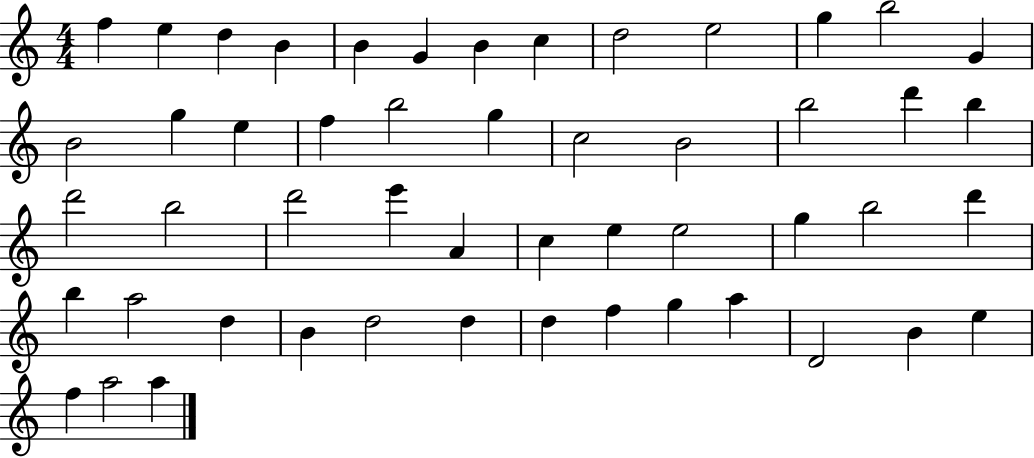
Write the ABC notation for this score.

X:1
T:
M:4/4
L:1/8
K:C
f2 e2 d2 B2 | B2 G2 B2 c2 | d4 e4 | g2 b4 G2 |
B4 g2 e2 | f2 b4 g2 | c4 B4 | b4 d'2 b2 |
d'4 b4 | d'4 e'2 A2 | c2 e2 e4 | g2 b4 d'2 |
b2 a4 d2 | B2 d4 d2 | d2 f2 g2 a2 | D4 B2 e2 |
f2 a4 a2 |]